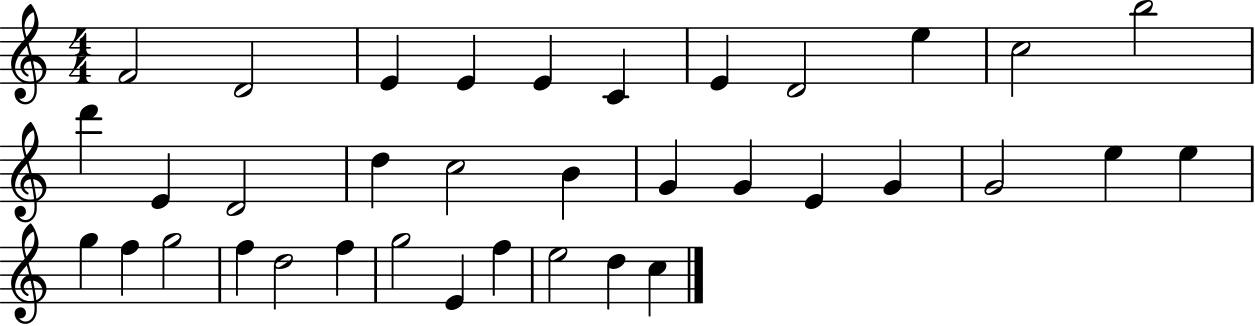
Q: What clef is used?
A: treble